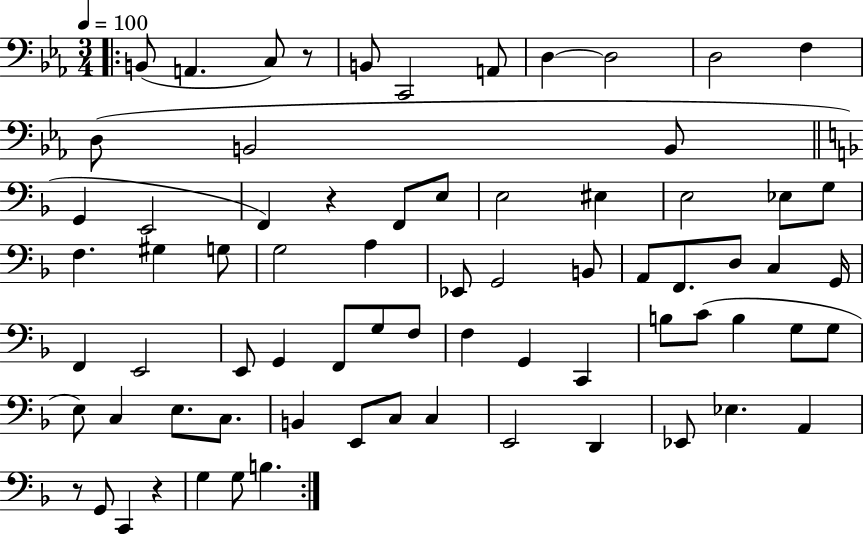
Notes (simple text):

B2/e A2/q. C3/e R/e B2/e C2/h A2/e D3/q D3/h D3/h F3/q D3/e B2/h B2/e G2/q E2/h F2/q R/q F2/e E3/e E3/h E#3/q E3/h Eb3/e G3/e F3/q. G#3/q G3/e G3/h A3/q Eb2/e G2/h B2/e A2/e F2/e. D3/e C3/q G2/s F2/q E2/h E2/e G2/q F2/e G3/e F3/e F3/q G2/q C2/q B3/e C4/e B3/q G3/e G3/e E3/e C3/q E3/e. C3/e. B2/q E2/e C3/e C3/q E2/h D2/q Eb2/e Eb3/q. A2/q R/e G2/e C2/q R/q G3/q G3/e B3/q.